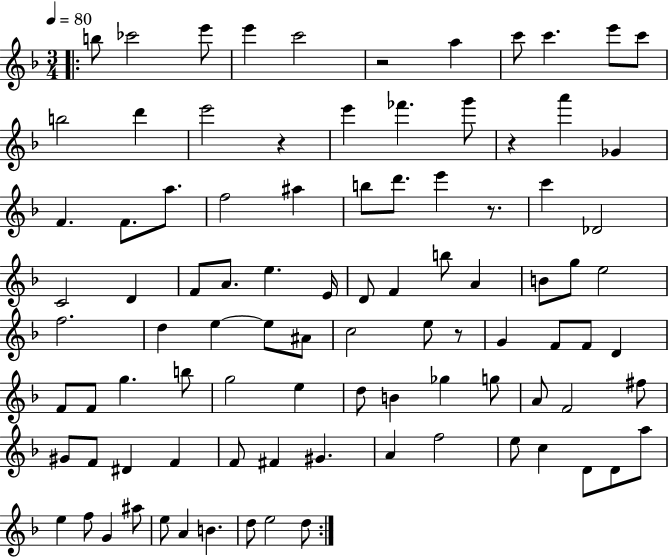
B5/e Cb6/h E6/e E6/q C6/h R/h A5/q C6/e C6/q. E6/e C6/e B5/h D6/q E6/h R/q E6/q Fb6/q. G6/e R/q A6/q Gb4/q F4/q. F4/e. A5/e. F5/h A#5/q B5/e D6/e. E6/q R/e. C6/q Db4/h C4/h D4/q F4/e A4/e. E5/q. E4/s D4/e F4/q B5/e A4/q B4/e G5/e E5/h F5/h. D5/q E5/q E5/e A#4/e C5/h E5/e R/e G4/q F4/e F4/e D4/q F4/e F4/e G5/q. B5/e G5/h E5/q D5/e B4/q Gb5/q G5/e A4/e F4/h F#5/e G#4/e F4/e D#4/q F4/q F4/e F#4/q G#4/q. A4/q F5/h E5/e C5/q D4/e D4/e A5/e E5/q F5/e G4/q A#5/e E5/e A4/q B4/q. D5/e E5/h D5/e